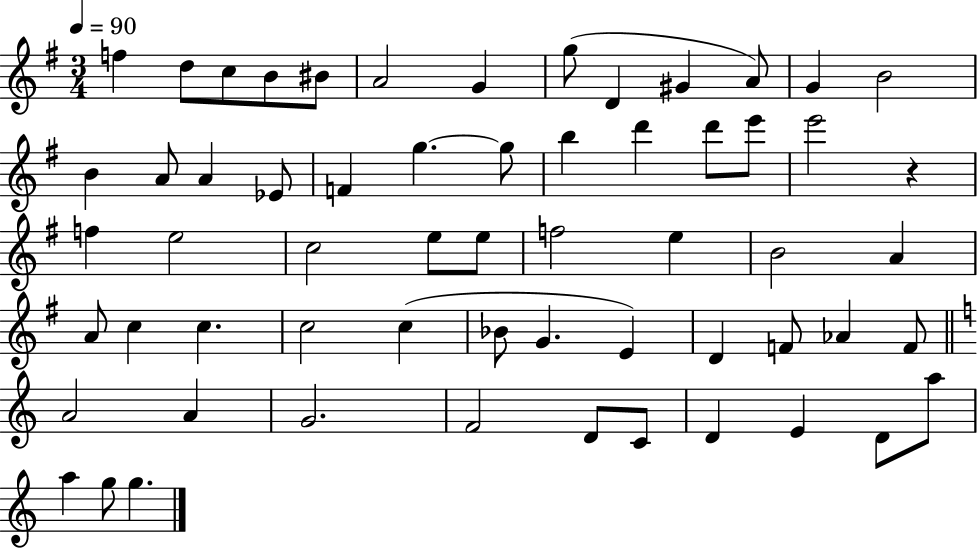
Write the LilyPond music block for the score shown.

{
  \clef treble
  \numericTimeSignature
  \time 3/4
  \key g \major
  \tempo 4 = 90
  f''4 d''8 c''8 b'8 bis'8 | a'2 g'4 | g''8( d'4 gis'4 a'8) | g'4 b'2 | \break b'4 a'8 a'4 ees'8 | f'4 g''4.~ g''8 | b''4 d'''4 d'''8 e'''8 | e'''2 r4 | \break f''4 e''2 | c''2 e''8 e''8 | f''2 e''4 | b'2 a'4 | \break a'8 c''4 c''4. | c''2 c''4( | bes'8 g'4. e'4) | d'4 f'8 aes'4 f'8 | \break \bar "||" \break \key c \major a'2 a'4 | g'2. | f'2 d'8 c'8 | d'4 e'4 d'8 a''8 | \break a''4 g''8 g''4. | \bar "|."
}